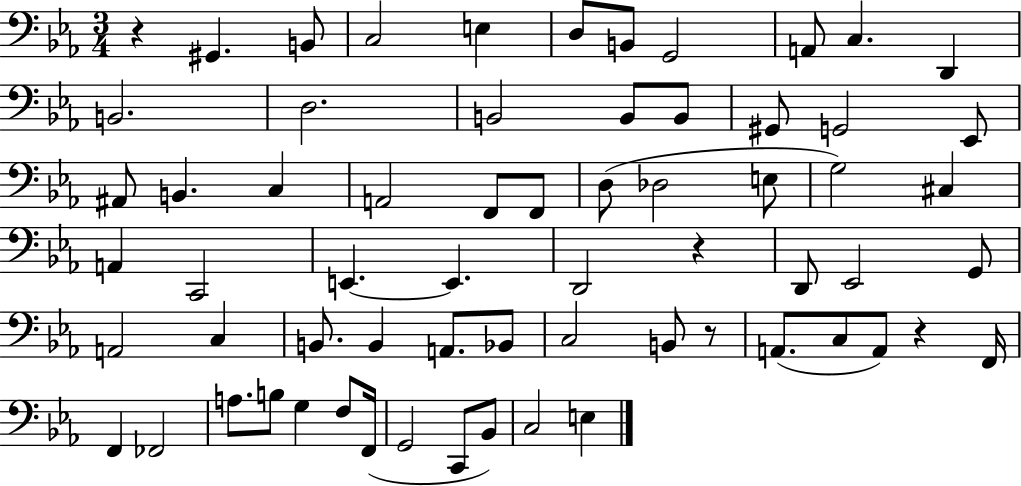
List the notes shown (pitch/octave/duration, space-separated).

R/q G#2/q. B2/e C3/h E3/q D3/e B2/e G2/h A2/e C3/q. D2/q B2/h. D3/h. B2/h B2/e B2/e G#2/e G2/h Eb2/e A#2/e B2/q. C3/q A2/h F2/e F2/e D3/e Db3/h E3/e G3/h C#3/q A2/q C2/h E2/q. E2/q. D2/h R/q D2/e Eb2/h G2/e A2/h C3/q B2/e. B2/q A2/e. Bb2/e C3/h B2/e R/e A2/e. C3/e A2/e R/q F2/s F2/q Fb2/h A3/e. B3/e G3/q F3/e F2/s G2/h C2/e Bb2/e C3/h E3/q